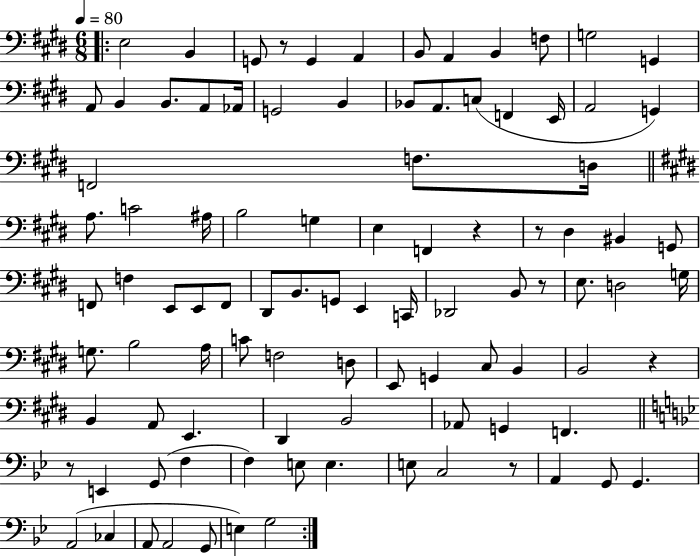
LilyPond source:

{
  \clef bass
  \numericTimeSignature
  \time 6/8
  \key e \major
  \tempo 4 = 80
  \repeat volta 2 { \bar ".|:" e2 b,4 | g,8 r8 g,4 a,4 | b,8 a,4 b,4 f8 | g2 g,4 | \break a,8 b,4 b,8. a,8 aes,16 | g,2 b,4 | bes,8 a,8. c8( f,4 e,16 | a,2 g,4) | \break f,2 f8. d16 | \bar "||" \break \key e \major a8. c'2 ais16 | b2 g4 | e4 f,4 r4 | r8 dis4 bis,4 g,8 | \break f,8 f4 e,8 e,8 f,8 | dis,8 b,8. g,8 e,4 c,16 | des,2 b,8 r8 | e8. d2 g16 | \break g8. b2 a16 | c'8 f2 d8 | e,8 g,4 cis8 b,4 | b,2 r4 | \break b,4 a,8 e,4. | dis,4 b,2 | aes,8 g,4 f,4. | \bar "||" \break \key bes \major r8 e,4 g,8( f4 | f4) e8 e4. | e8 c2 r8 | a,4 g,8 g,4. | \break a,2( ces4 | a,8 a,2 g,8 | e4) g2 | }
}